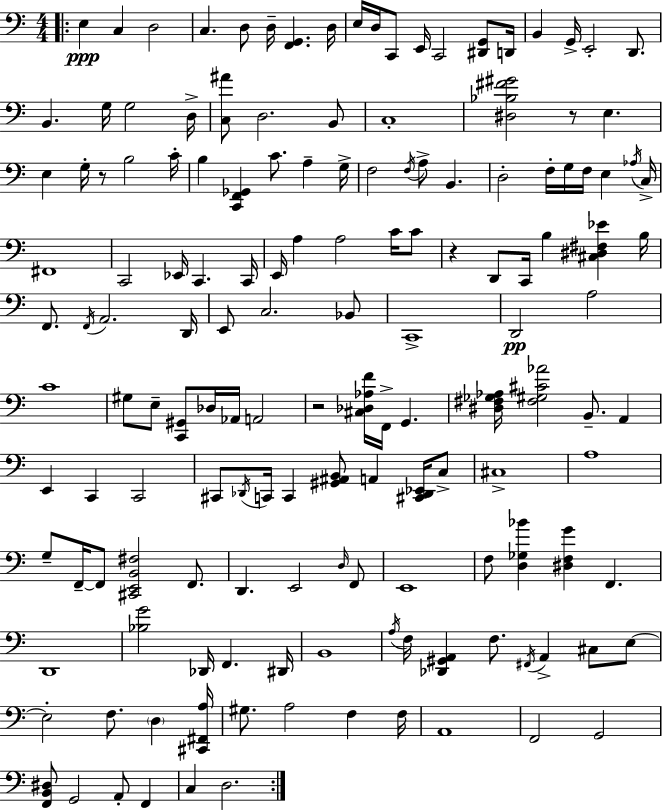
E3/q C3/q D3/h C3/q. D3/e D3/s [F2,G2]/q. D3/s E3/s D3/s C2/e E2/s C2/h [D#2,G2]/e D2/s B2/q G2/s E2/h D2/e. B2/q. G3/s G3/h D3/s [C3,A#4]/e D3/h. B2/e C3/w [D#3,Bb3,F#4,G#4]/h R/e E3/q. E3/q G3/s R/e B3/h C4/s B3/q [C2,F2,Gb2]/q C4/e. A3/q G3/s F3/h {F3/s} A3/e B2/q. D3/h F3/s G3/s F3/s E3/q {Ab3/s} C3/s F#2/w C2/h Eb2/s C2/q. C2/s E2/s A3/q A3/h C4/s C4/e R/q D2/e C2/s B3/q [C#3,D#3,F#3,Eb4]/q B3/s F2/e. {F2/s} A2/h. D2/s E2/e C3/h. Bb2/e C2/w D2/h A3/h C4/w G#3/e E3/e [C2,G#2]/e Db3/s Ab2/s A2/h R/h [C#3,Db3,Ab3,F4]/s F2/s G2/q. [D#3,F#3,Gb3,Ab3]/s [F#3,G#3,C#4,Ab4]/h B2/e. A2/q E2/q C2/q C2/h C#2/e {Db2/s} C2/s C2/q [G#2,A#2,B2]/e A2/q [C#2,Db2,Eb2]/s C3/e C#3/w A3/w G3/e F2/s F2/e [C#2,E2,B2,F#3]/h F2/e. D2/q. E2/h {D3/s} F2/e E2/w F3/e [D3,Gb3,Bb4]/q [D#3,F3,G4]/q F2/q. D2/w [Bb3,G4]/h Db2/s F2/q. D#2/s B2/w {A3/s} F3/s [Db2,G#2,A2]/q F3/e. {F#2/s} A2/q C#3/e E3/e E3/h F3/e. D3/q [C#2,F#2,A3]/s G#3/e. A3/h F3/q F3/s A2/w F2/h G2/h [F2,B2,D#3]/e G2/h A2/e F2/q C3/q D3/h.